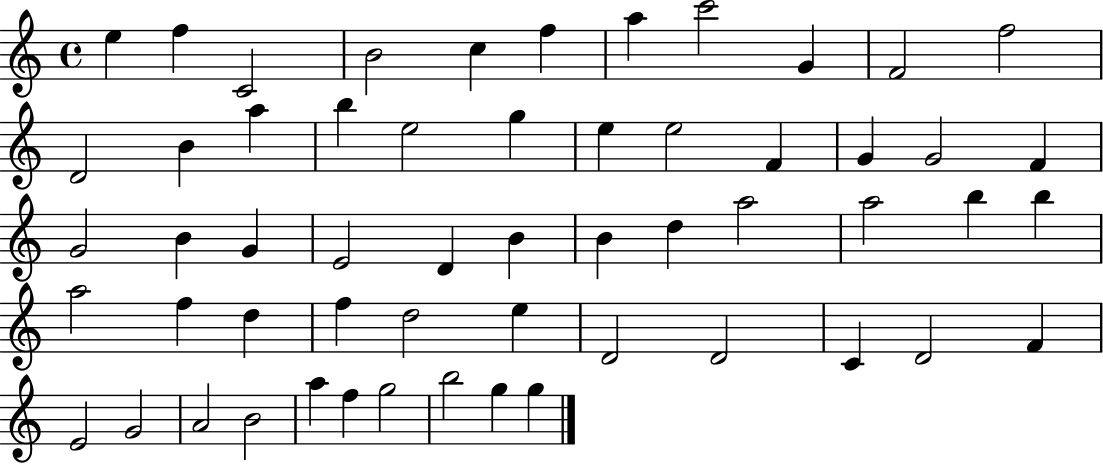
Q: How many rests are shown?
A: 0